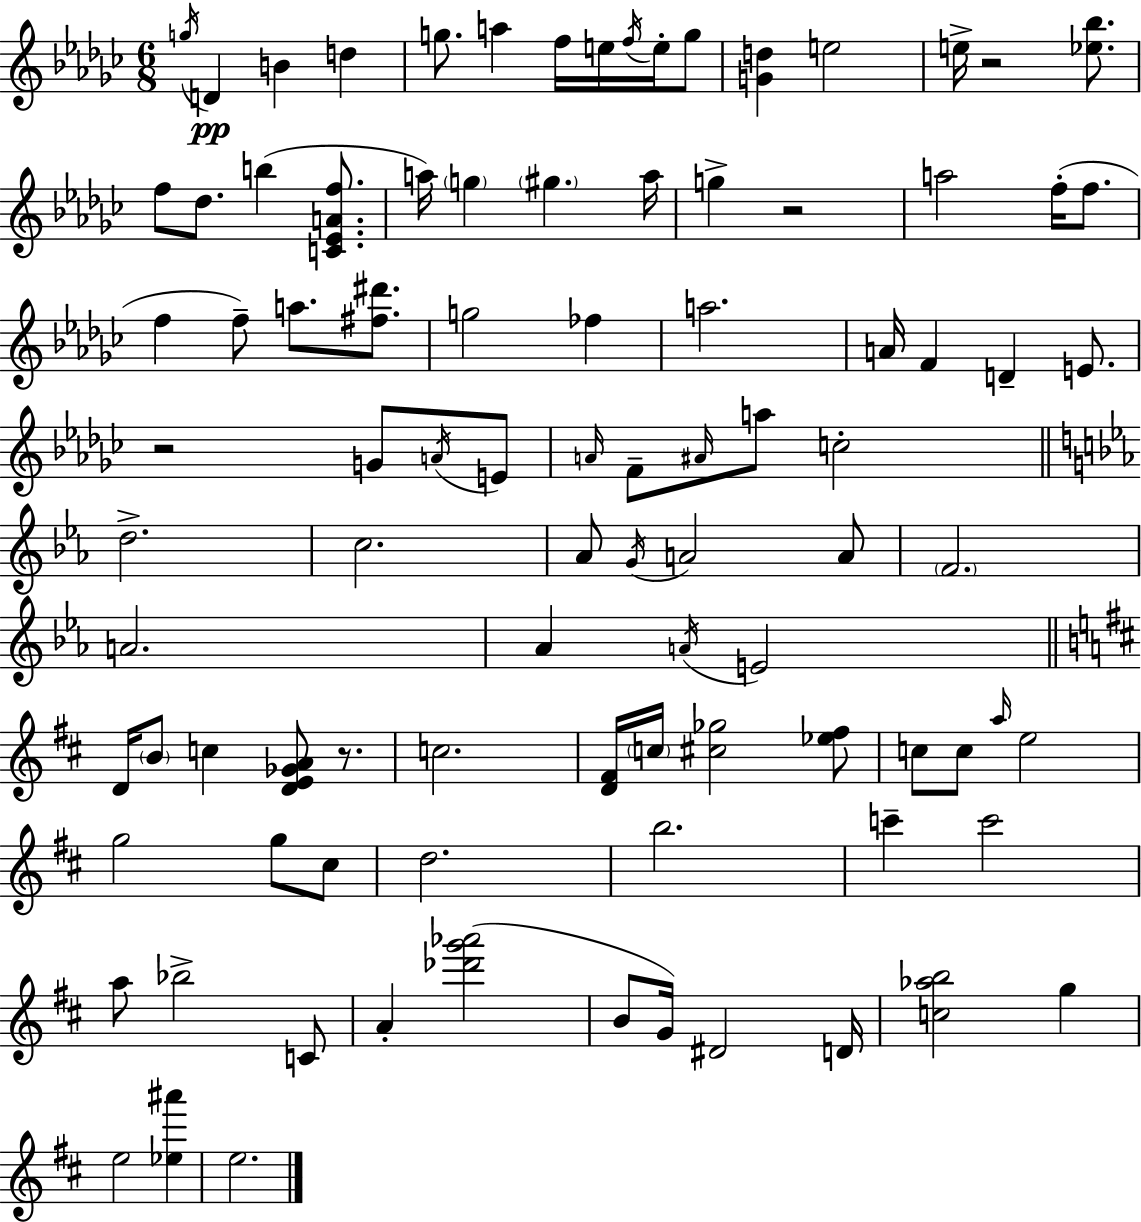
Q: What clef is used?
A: treble